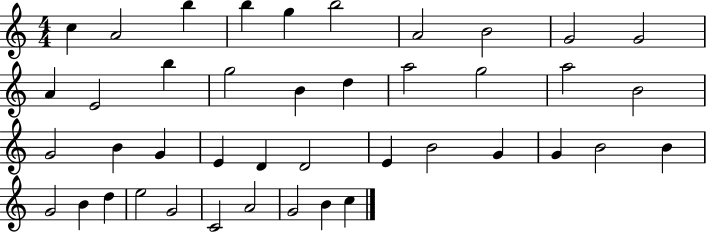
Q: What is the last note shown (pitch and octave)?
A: C5